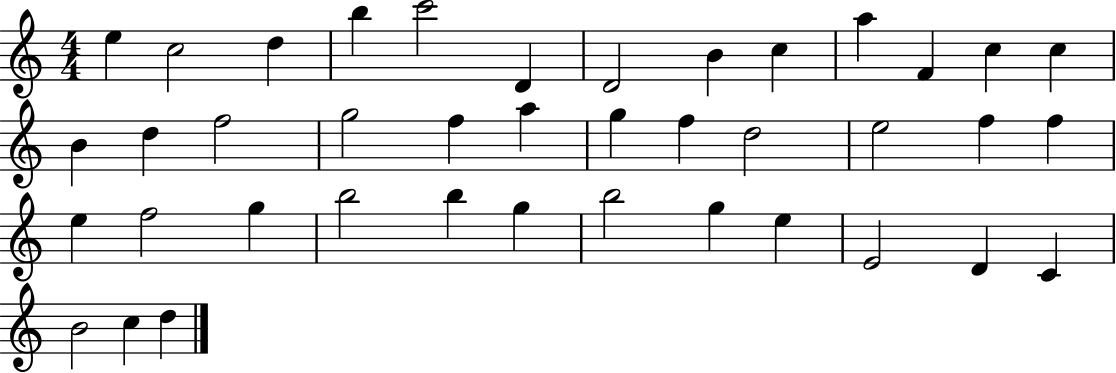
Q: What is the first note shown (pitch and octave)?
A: E5